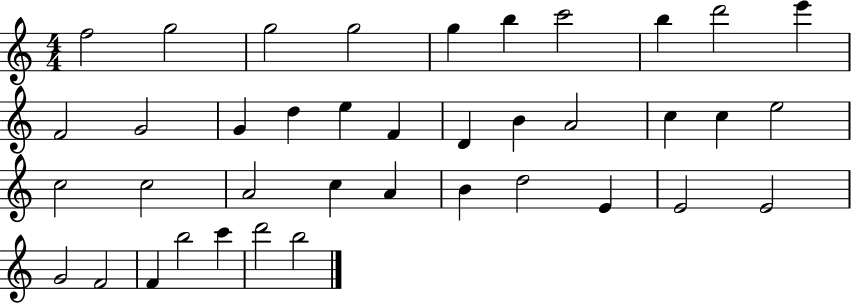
{
  \clef treble
  \numericTimeSignature
  \time 4/4
  \key c \major
  f''2 g''2 | g''2 g''2 | g''4 b''4 c'''2 | b''4 d'''2 e'''4 | \break f'2 g'2 | g'4 d''4 e''4 f'4 | d'4 b'4 a'2 | c''4 c''4 e''2 | \break c''2 c''2 | a'2 c''4 a'4 | b'4 d''2 e'4 | e'2 e'2 | \break g'2 f'2 | f'4 b''2 c'''4 | d'''2 b''2 | \bar "|."
}